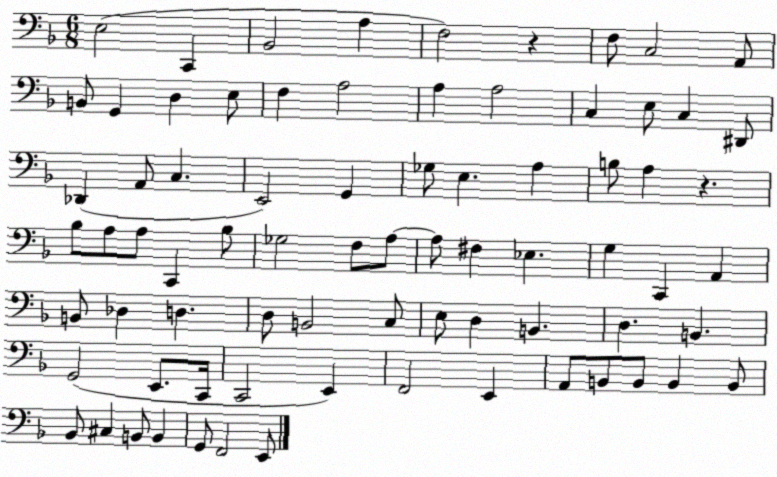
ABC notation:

X:1
T:
M:6/8
L:1/8
K:F clef=bass
(E,4 C,,2 | B,,4 A,2 | F,4) z2 | F, C,4 A,, |
=B,, G,,2 D,2 E, | F,2 A,4 | A,2 A,4 | C,2 E, C,2 ^D,, |
(_D,,2 A,, C,3 | E,,4) G,,2 | _G, E,3 A,2 | =B, A,2 z3 |
B, A, A, C,,2 B, | _G,4 F, A,- | A, ^F,2 _E,3 | G,2 C,,2 A,,2 |
=B,, _D,2 =D,3 | D, =B,,4 C, | E, D,2 =B,,3 | D,3 =B,,3 |
(G,,4 E,,3/2 C,,/2 | C,,4 E,,2) | F,,4 E,,2 | A,, =B,, =B,, =B,,2 =B,, |
B,, ^C,2 =B,, =B,,2 | G,, F,,4 E,, |]